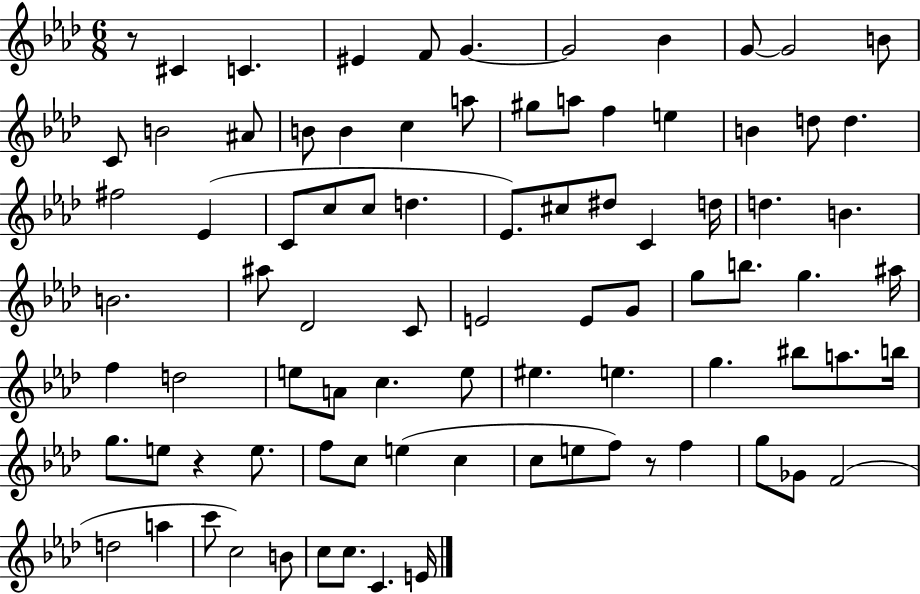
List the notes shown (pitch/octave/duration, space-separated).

R/e C#4/q C4/q. E#4/q F4/e G4/q. G4/h Bb4/q G4/e G4/h B4/e C4/e B4/h A#4/e B4/e B4/q C5/q A5/e G#5/e A5/e F5/q E5/q B4/q D5/e D5/q. F#5/h Eb4/q C4/e C5/e C5/e D5/q. Eb4/e. C#5/e D#5/e C4/q D5/s D5/q. B4/q. B4/h. A#5/e Db4/h C4/e E4/h E4/e G4/e G5/e B5/e. G5/q. A#5/s F5/q D5/h E5/e A4/e C5/q. E5/e E#5/q. E5/q. G5/q. B#5/e A5/e. B5/s G5/e. E5/e R/q E5/e. F5/e C5/e E5/q C5/q C5/e E5/e F5/e R/e F5/q G5/e Gb4/e F4/h D5/h A5/q C6/e C5/h B4/e C5/e C5/e. C4/q. E4/s